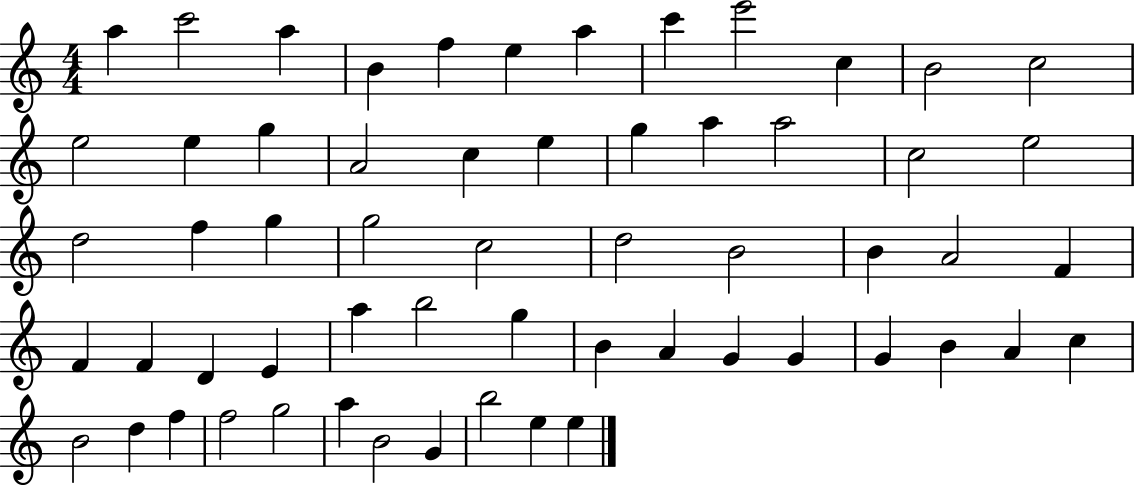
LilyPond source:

{
  \clef treble
  \numericTimeSignature
  \time 4/4
  \key c \major
  a''4 c'''2 a''4 | b'4 f''4 e''4 a''4 | c'''4 e'''2 c''4 | b'2 c''2 | \break e''2 e''4 g''4 | a'2 c''4 e''4 | g''4 a''4 a''2 | c''2 e''2 | \break d''2 f''4 g''4 | g''2 c''2 | d''2 b'2 | b'4 a'2 f'4 | \break f'4 f'4 d'4 e'4 | a''4 b''2 g''4 | b'4 a'4 g'4 g'4 | g'4 b'4 a'4 c''4 | \break b'2 d''4 f''4 | f''2 g''2 | a''4 b'2 g'4 | b''2 e''4 e''4 | \break \bar "|."
}